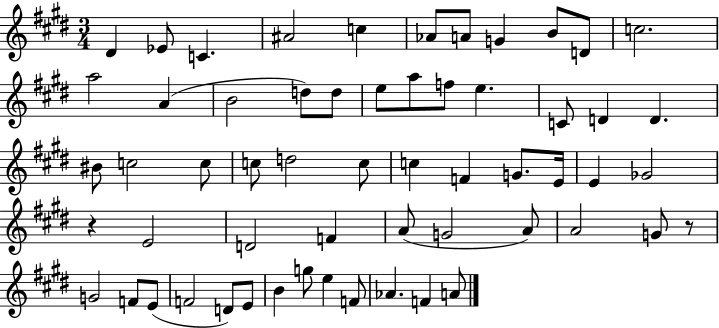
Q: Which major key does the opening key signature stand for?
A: E major